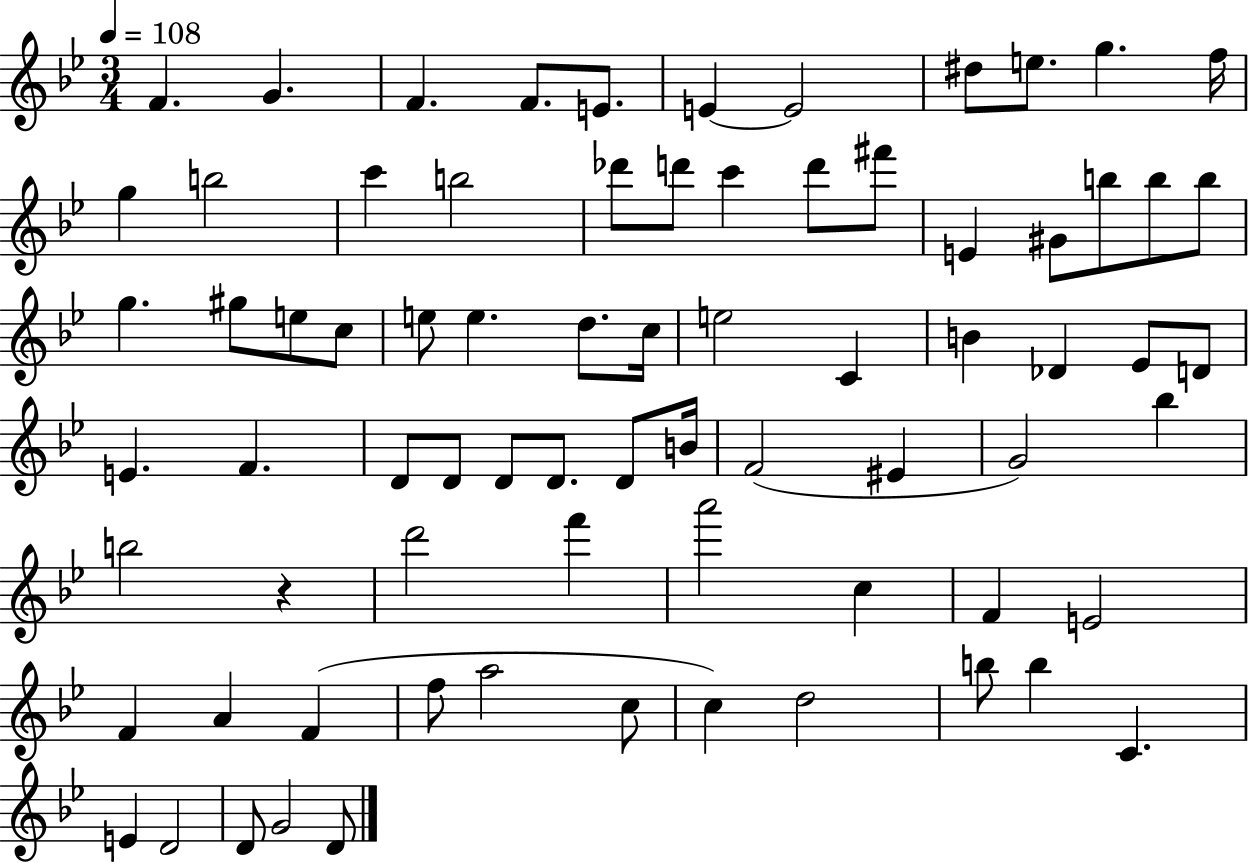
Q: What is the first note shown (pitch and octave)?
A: F4